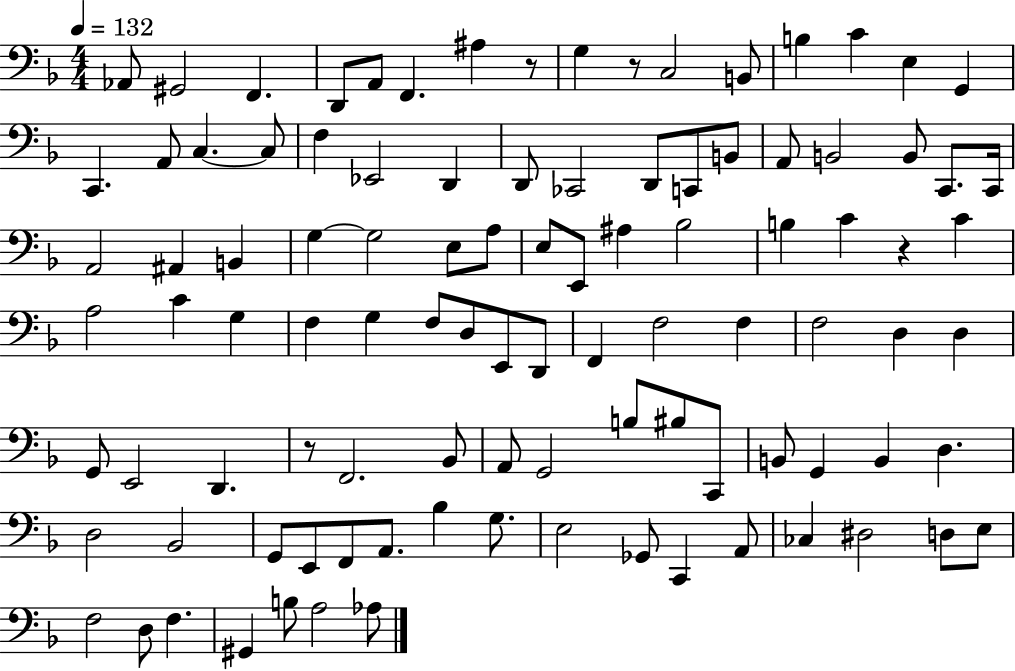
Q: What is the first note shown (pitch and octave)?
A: Ab2